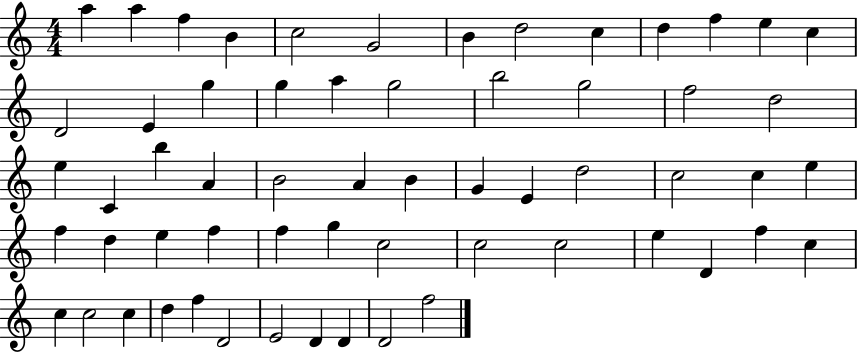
{
  \clef treble
  \numericTimeSignature
  \time 4/4
  \key c \major
  a''4 a''4 f''4 b'4 | c''2 g'2 | b'4 d''2 c''4 | d''4 f''4 e''4 c''4 | \break d'2 e'4 g''4 | g''4 a''4 g''2 | b''2 g''2 | f''2 d''2 | \break e''4 c'4 b''4 a'4 | b'2 a'4 b'4 | g'4 e'4 d''2 | c''2 c''4 e''4 | \break f''4 d''4 e''4 f''4 | f''4 g''4 c''2 | c''2 c''2 | e''4 d'4 f''4 c''4 | \break c''4 c''2 c''4 | d''4 f''4 d'2 | e'2 d'4 d'4 | d'2 f''2 | \break \bar "|."
}